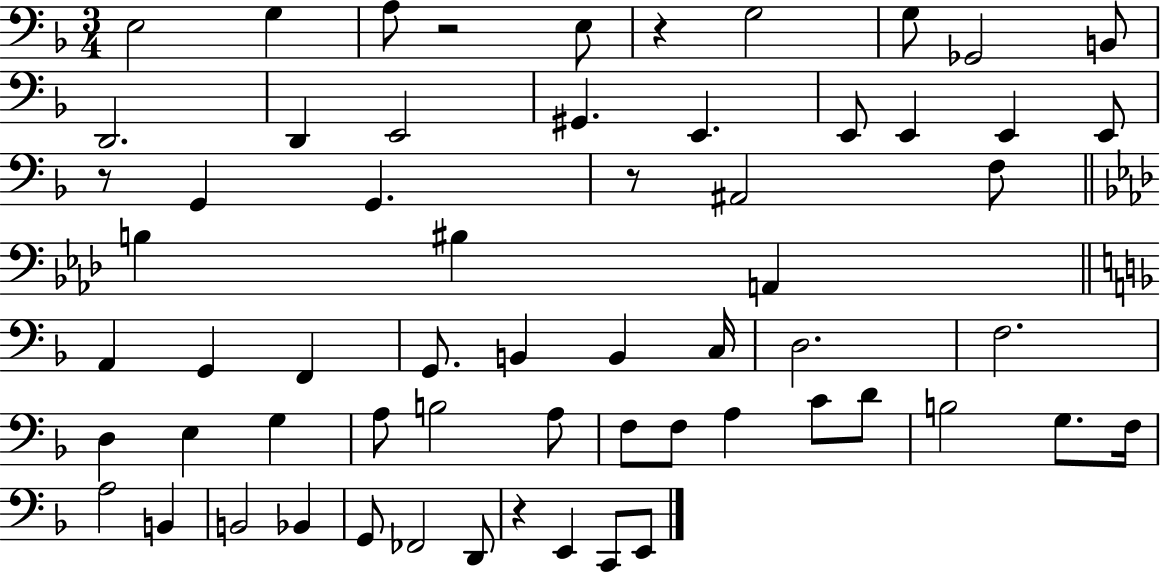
X:1
T:
M:3/4
L:1/8
K:F clef=bass
E,4 G,2 | A, z4 E, | z2 G,4 | G, _G,,4 =B,, |
D,,6 | D,,2 E,,4 | ^G,,3 E,,3 | E,, E,,2 E,,2 E,, |
z G,,2 G,,3 | z ^A,,4 F, ||
K:Ab clef=bass
=B,2 ^B,2 =A,,2 ||
K:F clef=bass
A,,2 G,,2 F,,2 | G,,3/2 =B,,2 =B,,2 C,/2 | D,6 | F,6 |
D,2 E,2 G,2 | A, =B,4 A, | F, F, A,2 C D | =B,4 G,3/2 F,/2 |
A,4 =B,,2 | =B,,4 _B,,2 | G,, _F,,4 D,, | z2 E,,2 C,, E,, |]